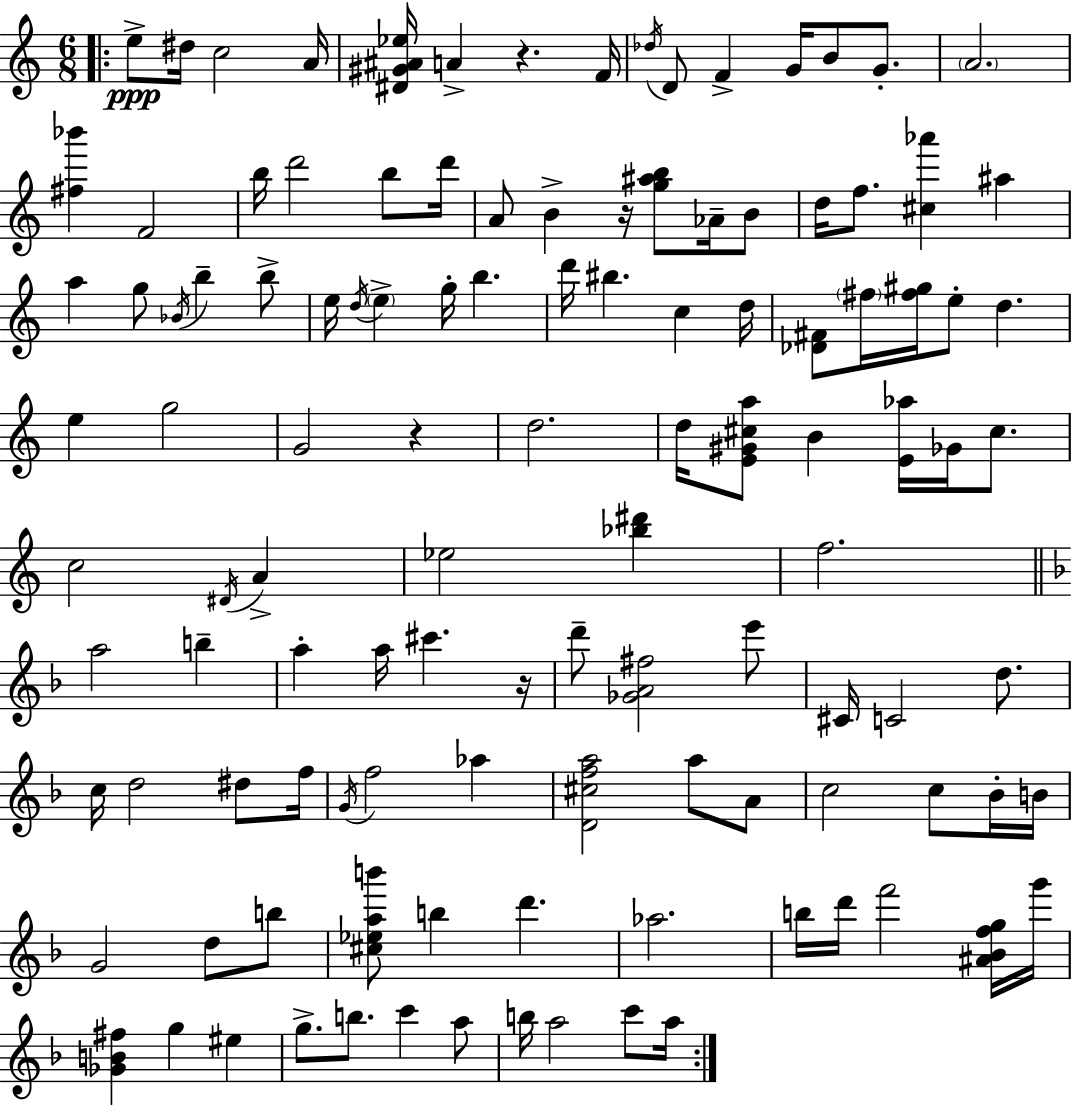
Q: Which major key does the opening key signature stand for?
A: C major